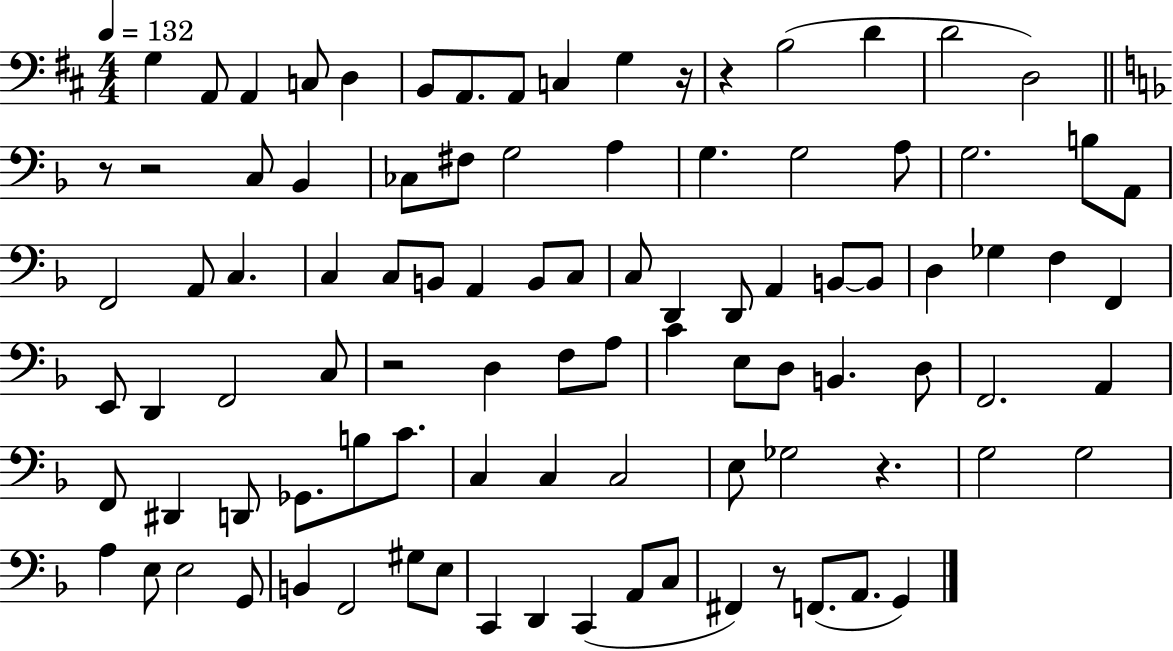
{
  \clef bass
  \numericTimeSignature
  \time 4/4
  \key d \major
  \tempo 4 = 132
  g4 a,8 a,4 c8 d4 | b,8 a,8. a,8 c4 g4 r16 | r4 b2( d'4 | d'2 d2) | \break \bar "||" \break \key f \major r8 r2 c8 bes,4 | ces8 fis8 g2 a4 | g4. g2 a8 | g2. b8 a,8 | \break f,2 a,8 c4. | c4 c8 b,8 a,4 b,8 c8 | c8 d,4 d,8 a,4 b,8~ b,8 | d4 ges4 f4 f,4 | \break e,8 d,4 f,2 c8 | r2 d4 f8 a8 | c'4 e8 d8 b,4. d8 | f,2. a,4 | \break f,8 dis,4 d,8 ges,8. b8 c'8. | c4 c4 c2 | e8 ges2 r4. | g2 g2 | \break a4 e8 e2 g,8 | b,4 f,2 gis8 e8 | c,4 d,4 c,4( a,8 c8 | fis,4) r8 f,8.( a,8. g,4) | \break \bar "|."
}